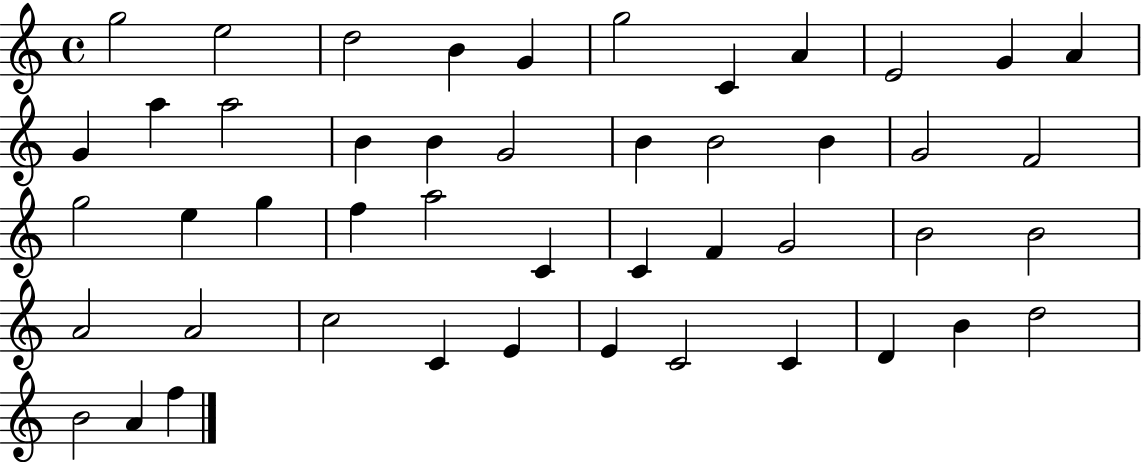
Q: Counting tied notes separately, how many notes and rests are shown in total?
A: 47